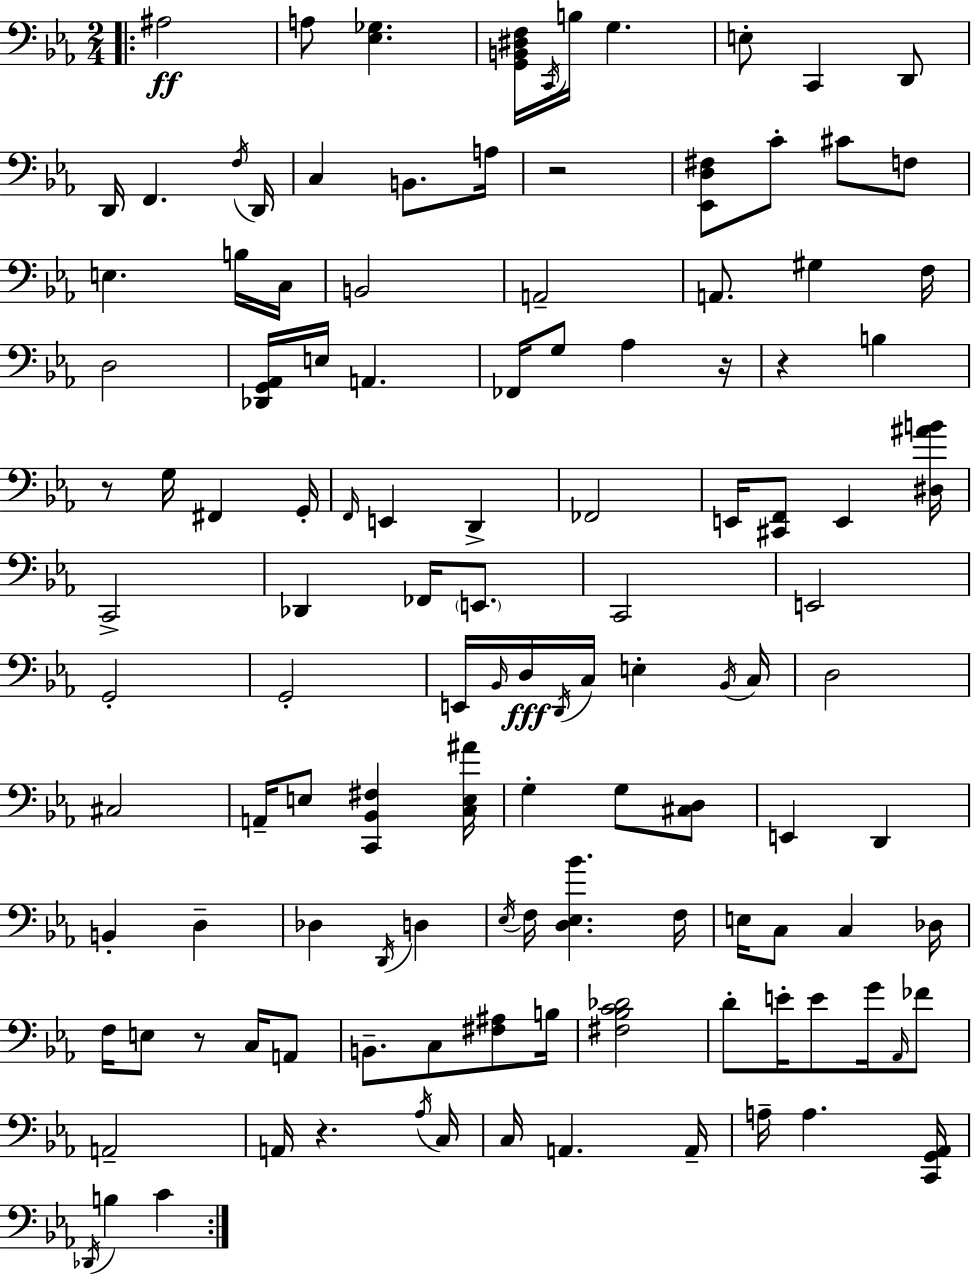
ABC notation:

X:1
T:
M:2/4
L:1/8
K:Eb clef=bass
|: !ff!^A,4 | =A, [E,_G,]3 | [G,,=B,,^D,F,]/2 {/C,,/2} =B,/2 G,3 | .=E, C,,2 D,, |
D,,/2 F,,3 {/F,/2} D,,/2 | C,2 =B,,3/2 =A,/2 | z4 | [E,,D,^F,] .C ^C =F, |
=E,3 =B,/2 C,/2 | =B,,4 | !tenuto!=A,,4 | =A,,3/2 ^G,2 F,/2 |
D,4 | [_D,,G,,A,,]/2 =E,/2 =A,,3 | _F,,/2 G, A,2 z/2 | z2 =B,2 |
z G,/2 ^F,,2 .G,,/2 | {F,,/2} =E,,2 !accent!D,,2 | _F,,4 | =E,,/2 [^C,,F,,] =E,,2 [^D,^A=B]/2 |
!accent!C,,4 | _D,,2 _F,,/2 =E,,3/2 | C,,4 | =E,,4 |
.G,,4 | .G,,4 | =E,,/2 {B,,/2} !fff!D,/2 {/D,,/2} C,/2 .=E,2 {/B,,/2} C,/2 | D,4 |
^C,4 | !tenuto!=A,,/2 =E, [C,,B,,^F,]2 [C,=E,^A]/2 | .G,2 G, [^C,D,] | =E,,2 D,,2 |
.=B,,2 !tenuto!D,2 | _D,2 {/=D,,/2} =D,2 | {/E,/2} F,/2 [D,E,B]3 F,/2 | =E,/2 C, C,2 _D,/2 |
F,/2 =E, z C,/2 =A,, | !tenuto!=B,,3/2 C, [^F,^A,] =B,/2 | [^F,B,C_D]4 | .D .=E/2 =E G/2 {A,,/2} _F |
!tenuto!=A,,4 | =A,,/2 z3 {/_A,/2} C,/2 | C,/2 =A,,3 !tenuto!=A,,/2 | !tenuto!=A,/2 =A,3 [C,,G,,_A,,]/2 |
{/_D,,/2} =B,2 C2 :|